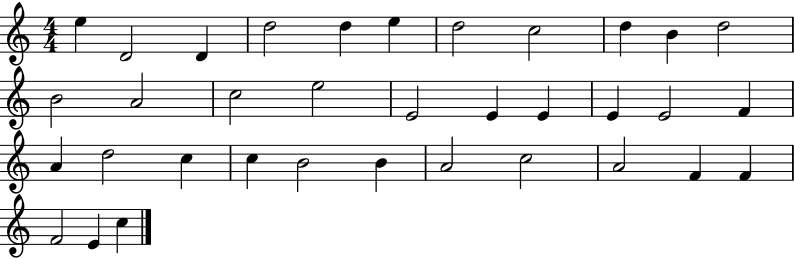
{
  \clef treble
  \numericTimeSignature
  \time 4/4
  \key c \major
  e''4 d'2 d'4 | d''2 d''4 e''4 | d''2 c''2 | d''4 b'4 d''2 | \break b'2 a'2 | c''2 e''2 | e'2 e'4 e'4 | e'4 e'2 f'4 | \break a'4 d''2 c''4 | c''4 b'2 b'4 | a'2 c''2 | a'2 f'4 f'4 | \break f'2 e'4 c''4 | \bar "|."
}